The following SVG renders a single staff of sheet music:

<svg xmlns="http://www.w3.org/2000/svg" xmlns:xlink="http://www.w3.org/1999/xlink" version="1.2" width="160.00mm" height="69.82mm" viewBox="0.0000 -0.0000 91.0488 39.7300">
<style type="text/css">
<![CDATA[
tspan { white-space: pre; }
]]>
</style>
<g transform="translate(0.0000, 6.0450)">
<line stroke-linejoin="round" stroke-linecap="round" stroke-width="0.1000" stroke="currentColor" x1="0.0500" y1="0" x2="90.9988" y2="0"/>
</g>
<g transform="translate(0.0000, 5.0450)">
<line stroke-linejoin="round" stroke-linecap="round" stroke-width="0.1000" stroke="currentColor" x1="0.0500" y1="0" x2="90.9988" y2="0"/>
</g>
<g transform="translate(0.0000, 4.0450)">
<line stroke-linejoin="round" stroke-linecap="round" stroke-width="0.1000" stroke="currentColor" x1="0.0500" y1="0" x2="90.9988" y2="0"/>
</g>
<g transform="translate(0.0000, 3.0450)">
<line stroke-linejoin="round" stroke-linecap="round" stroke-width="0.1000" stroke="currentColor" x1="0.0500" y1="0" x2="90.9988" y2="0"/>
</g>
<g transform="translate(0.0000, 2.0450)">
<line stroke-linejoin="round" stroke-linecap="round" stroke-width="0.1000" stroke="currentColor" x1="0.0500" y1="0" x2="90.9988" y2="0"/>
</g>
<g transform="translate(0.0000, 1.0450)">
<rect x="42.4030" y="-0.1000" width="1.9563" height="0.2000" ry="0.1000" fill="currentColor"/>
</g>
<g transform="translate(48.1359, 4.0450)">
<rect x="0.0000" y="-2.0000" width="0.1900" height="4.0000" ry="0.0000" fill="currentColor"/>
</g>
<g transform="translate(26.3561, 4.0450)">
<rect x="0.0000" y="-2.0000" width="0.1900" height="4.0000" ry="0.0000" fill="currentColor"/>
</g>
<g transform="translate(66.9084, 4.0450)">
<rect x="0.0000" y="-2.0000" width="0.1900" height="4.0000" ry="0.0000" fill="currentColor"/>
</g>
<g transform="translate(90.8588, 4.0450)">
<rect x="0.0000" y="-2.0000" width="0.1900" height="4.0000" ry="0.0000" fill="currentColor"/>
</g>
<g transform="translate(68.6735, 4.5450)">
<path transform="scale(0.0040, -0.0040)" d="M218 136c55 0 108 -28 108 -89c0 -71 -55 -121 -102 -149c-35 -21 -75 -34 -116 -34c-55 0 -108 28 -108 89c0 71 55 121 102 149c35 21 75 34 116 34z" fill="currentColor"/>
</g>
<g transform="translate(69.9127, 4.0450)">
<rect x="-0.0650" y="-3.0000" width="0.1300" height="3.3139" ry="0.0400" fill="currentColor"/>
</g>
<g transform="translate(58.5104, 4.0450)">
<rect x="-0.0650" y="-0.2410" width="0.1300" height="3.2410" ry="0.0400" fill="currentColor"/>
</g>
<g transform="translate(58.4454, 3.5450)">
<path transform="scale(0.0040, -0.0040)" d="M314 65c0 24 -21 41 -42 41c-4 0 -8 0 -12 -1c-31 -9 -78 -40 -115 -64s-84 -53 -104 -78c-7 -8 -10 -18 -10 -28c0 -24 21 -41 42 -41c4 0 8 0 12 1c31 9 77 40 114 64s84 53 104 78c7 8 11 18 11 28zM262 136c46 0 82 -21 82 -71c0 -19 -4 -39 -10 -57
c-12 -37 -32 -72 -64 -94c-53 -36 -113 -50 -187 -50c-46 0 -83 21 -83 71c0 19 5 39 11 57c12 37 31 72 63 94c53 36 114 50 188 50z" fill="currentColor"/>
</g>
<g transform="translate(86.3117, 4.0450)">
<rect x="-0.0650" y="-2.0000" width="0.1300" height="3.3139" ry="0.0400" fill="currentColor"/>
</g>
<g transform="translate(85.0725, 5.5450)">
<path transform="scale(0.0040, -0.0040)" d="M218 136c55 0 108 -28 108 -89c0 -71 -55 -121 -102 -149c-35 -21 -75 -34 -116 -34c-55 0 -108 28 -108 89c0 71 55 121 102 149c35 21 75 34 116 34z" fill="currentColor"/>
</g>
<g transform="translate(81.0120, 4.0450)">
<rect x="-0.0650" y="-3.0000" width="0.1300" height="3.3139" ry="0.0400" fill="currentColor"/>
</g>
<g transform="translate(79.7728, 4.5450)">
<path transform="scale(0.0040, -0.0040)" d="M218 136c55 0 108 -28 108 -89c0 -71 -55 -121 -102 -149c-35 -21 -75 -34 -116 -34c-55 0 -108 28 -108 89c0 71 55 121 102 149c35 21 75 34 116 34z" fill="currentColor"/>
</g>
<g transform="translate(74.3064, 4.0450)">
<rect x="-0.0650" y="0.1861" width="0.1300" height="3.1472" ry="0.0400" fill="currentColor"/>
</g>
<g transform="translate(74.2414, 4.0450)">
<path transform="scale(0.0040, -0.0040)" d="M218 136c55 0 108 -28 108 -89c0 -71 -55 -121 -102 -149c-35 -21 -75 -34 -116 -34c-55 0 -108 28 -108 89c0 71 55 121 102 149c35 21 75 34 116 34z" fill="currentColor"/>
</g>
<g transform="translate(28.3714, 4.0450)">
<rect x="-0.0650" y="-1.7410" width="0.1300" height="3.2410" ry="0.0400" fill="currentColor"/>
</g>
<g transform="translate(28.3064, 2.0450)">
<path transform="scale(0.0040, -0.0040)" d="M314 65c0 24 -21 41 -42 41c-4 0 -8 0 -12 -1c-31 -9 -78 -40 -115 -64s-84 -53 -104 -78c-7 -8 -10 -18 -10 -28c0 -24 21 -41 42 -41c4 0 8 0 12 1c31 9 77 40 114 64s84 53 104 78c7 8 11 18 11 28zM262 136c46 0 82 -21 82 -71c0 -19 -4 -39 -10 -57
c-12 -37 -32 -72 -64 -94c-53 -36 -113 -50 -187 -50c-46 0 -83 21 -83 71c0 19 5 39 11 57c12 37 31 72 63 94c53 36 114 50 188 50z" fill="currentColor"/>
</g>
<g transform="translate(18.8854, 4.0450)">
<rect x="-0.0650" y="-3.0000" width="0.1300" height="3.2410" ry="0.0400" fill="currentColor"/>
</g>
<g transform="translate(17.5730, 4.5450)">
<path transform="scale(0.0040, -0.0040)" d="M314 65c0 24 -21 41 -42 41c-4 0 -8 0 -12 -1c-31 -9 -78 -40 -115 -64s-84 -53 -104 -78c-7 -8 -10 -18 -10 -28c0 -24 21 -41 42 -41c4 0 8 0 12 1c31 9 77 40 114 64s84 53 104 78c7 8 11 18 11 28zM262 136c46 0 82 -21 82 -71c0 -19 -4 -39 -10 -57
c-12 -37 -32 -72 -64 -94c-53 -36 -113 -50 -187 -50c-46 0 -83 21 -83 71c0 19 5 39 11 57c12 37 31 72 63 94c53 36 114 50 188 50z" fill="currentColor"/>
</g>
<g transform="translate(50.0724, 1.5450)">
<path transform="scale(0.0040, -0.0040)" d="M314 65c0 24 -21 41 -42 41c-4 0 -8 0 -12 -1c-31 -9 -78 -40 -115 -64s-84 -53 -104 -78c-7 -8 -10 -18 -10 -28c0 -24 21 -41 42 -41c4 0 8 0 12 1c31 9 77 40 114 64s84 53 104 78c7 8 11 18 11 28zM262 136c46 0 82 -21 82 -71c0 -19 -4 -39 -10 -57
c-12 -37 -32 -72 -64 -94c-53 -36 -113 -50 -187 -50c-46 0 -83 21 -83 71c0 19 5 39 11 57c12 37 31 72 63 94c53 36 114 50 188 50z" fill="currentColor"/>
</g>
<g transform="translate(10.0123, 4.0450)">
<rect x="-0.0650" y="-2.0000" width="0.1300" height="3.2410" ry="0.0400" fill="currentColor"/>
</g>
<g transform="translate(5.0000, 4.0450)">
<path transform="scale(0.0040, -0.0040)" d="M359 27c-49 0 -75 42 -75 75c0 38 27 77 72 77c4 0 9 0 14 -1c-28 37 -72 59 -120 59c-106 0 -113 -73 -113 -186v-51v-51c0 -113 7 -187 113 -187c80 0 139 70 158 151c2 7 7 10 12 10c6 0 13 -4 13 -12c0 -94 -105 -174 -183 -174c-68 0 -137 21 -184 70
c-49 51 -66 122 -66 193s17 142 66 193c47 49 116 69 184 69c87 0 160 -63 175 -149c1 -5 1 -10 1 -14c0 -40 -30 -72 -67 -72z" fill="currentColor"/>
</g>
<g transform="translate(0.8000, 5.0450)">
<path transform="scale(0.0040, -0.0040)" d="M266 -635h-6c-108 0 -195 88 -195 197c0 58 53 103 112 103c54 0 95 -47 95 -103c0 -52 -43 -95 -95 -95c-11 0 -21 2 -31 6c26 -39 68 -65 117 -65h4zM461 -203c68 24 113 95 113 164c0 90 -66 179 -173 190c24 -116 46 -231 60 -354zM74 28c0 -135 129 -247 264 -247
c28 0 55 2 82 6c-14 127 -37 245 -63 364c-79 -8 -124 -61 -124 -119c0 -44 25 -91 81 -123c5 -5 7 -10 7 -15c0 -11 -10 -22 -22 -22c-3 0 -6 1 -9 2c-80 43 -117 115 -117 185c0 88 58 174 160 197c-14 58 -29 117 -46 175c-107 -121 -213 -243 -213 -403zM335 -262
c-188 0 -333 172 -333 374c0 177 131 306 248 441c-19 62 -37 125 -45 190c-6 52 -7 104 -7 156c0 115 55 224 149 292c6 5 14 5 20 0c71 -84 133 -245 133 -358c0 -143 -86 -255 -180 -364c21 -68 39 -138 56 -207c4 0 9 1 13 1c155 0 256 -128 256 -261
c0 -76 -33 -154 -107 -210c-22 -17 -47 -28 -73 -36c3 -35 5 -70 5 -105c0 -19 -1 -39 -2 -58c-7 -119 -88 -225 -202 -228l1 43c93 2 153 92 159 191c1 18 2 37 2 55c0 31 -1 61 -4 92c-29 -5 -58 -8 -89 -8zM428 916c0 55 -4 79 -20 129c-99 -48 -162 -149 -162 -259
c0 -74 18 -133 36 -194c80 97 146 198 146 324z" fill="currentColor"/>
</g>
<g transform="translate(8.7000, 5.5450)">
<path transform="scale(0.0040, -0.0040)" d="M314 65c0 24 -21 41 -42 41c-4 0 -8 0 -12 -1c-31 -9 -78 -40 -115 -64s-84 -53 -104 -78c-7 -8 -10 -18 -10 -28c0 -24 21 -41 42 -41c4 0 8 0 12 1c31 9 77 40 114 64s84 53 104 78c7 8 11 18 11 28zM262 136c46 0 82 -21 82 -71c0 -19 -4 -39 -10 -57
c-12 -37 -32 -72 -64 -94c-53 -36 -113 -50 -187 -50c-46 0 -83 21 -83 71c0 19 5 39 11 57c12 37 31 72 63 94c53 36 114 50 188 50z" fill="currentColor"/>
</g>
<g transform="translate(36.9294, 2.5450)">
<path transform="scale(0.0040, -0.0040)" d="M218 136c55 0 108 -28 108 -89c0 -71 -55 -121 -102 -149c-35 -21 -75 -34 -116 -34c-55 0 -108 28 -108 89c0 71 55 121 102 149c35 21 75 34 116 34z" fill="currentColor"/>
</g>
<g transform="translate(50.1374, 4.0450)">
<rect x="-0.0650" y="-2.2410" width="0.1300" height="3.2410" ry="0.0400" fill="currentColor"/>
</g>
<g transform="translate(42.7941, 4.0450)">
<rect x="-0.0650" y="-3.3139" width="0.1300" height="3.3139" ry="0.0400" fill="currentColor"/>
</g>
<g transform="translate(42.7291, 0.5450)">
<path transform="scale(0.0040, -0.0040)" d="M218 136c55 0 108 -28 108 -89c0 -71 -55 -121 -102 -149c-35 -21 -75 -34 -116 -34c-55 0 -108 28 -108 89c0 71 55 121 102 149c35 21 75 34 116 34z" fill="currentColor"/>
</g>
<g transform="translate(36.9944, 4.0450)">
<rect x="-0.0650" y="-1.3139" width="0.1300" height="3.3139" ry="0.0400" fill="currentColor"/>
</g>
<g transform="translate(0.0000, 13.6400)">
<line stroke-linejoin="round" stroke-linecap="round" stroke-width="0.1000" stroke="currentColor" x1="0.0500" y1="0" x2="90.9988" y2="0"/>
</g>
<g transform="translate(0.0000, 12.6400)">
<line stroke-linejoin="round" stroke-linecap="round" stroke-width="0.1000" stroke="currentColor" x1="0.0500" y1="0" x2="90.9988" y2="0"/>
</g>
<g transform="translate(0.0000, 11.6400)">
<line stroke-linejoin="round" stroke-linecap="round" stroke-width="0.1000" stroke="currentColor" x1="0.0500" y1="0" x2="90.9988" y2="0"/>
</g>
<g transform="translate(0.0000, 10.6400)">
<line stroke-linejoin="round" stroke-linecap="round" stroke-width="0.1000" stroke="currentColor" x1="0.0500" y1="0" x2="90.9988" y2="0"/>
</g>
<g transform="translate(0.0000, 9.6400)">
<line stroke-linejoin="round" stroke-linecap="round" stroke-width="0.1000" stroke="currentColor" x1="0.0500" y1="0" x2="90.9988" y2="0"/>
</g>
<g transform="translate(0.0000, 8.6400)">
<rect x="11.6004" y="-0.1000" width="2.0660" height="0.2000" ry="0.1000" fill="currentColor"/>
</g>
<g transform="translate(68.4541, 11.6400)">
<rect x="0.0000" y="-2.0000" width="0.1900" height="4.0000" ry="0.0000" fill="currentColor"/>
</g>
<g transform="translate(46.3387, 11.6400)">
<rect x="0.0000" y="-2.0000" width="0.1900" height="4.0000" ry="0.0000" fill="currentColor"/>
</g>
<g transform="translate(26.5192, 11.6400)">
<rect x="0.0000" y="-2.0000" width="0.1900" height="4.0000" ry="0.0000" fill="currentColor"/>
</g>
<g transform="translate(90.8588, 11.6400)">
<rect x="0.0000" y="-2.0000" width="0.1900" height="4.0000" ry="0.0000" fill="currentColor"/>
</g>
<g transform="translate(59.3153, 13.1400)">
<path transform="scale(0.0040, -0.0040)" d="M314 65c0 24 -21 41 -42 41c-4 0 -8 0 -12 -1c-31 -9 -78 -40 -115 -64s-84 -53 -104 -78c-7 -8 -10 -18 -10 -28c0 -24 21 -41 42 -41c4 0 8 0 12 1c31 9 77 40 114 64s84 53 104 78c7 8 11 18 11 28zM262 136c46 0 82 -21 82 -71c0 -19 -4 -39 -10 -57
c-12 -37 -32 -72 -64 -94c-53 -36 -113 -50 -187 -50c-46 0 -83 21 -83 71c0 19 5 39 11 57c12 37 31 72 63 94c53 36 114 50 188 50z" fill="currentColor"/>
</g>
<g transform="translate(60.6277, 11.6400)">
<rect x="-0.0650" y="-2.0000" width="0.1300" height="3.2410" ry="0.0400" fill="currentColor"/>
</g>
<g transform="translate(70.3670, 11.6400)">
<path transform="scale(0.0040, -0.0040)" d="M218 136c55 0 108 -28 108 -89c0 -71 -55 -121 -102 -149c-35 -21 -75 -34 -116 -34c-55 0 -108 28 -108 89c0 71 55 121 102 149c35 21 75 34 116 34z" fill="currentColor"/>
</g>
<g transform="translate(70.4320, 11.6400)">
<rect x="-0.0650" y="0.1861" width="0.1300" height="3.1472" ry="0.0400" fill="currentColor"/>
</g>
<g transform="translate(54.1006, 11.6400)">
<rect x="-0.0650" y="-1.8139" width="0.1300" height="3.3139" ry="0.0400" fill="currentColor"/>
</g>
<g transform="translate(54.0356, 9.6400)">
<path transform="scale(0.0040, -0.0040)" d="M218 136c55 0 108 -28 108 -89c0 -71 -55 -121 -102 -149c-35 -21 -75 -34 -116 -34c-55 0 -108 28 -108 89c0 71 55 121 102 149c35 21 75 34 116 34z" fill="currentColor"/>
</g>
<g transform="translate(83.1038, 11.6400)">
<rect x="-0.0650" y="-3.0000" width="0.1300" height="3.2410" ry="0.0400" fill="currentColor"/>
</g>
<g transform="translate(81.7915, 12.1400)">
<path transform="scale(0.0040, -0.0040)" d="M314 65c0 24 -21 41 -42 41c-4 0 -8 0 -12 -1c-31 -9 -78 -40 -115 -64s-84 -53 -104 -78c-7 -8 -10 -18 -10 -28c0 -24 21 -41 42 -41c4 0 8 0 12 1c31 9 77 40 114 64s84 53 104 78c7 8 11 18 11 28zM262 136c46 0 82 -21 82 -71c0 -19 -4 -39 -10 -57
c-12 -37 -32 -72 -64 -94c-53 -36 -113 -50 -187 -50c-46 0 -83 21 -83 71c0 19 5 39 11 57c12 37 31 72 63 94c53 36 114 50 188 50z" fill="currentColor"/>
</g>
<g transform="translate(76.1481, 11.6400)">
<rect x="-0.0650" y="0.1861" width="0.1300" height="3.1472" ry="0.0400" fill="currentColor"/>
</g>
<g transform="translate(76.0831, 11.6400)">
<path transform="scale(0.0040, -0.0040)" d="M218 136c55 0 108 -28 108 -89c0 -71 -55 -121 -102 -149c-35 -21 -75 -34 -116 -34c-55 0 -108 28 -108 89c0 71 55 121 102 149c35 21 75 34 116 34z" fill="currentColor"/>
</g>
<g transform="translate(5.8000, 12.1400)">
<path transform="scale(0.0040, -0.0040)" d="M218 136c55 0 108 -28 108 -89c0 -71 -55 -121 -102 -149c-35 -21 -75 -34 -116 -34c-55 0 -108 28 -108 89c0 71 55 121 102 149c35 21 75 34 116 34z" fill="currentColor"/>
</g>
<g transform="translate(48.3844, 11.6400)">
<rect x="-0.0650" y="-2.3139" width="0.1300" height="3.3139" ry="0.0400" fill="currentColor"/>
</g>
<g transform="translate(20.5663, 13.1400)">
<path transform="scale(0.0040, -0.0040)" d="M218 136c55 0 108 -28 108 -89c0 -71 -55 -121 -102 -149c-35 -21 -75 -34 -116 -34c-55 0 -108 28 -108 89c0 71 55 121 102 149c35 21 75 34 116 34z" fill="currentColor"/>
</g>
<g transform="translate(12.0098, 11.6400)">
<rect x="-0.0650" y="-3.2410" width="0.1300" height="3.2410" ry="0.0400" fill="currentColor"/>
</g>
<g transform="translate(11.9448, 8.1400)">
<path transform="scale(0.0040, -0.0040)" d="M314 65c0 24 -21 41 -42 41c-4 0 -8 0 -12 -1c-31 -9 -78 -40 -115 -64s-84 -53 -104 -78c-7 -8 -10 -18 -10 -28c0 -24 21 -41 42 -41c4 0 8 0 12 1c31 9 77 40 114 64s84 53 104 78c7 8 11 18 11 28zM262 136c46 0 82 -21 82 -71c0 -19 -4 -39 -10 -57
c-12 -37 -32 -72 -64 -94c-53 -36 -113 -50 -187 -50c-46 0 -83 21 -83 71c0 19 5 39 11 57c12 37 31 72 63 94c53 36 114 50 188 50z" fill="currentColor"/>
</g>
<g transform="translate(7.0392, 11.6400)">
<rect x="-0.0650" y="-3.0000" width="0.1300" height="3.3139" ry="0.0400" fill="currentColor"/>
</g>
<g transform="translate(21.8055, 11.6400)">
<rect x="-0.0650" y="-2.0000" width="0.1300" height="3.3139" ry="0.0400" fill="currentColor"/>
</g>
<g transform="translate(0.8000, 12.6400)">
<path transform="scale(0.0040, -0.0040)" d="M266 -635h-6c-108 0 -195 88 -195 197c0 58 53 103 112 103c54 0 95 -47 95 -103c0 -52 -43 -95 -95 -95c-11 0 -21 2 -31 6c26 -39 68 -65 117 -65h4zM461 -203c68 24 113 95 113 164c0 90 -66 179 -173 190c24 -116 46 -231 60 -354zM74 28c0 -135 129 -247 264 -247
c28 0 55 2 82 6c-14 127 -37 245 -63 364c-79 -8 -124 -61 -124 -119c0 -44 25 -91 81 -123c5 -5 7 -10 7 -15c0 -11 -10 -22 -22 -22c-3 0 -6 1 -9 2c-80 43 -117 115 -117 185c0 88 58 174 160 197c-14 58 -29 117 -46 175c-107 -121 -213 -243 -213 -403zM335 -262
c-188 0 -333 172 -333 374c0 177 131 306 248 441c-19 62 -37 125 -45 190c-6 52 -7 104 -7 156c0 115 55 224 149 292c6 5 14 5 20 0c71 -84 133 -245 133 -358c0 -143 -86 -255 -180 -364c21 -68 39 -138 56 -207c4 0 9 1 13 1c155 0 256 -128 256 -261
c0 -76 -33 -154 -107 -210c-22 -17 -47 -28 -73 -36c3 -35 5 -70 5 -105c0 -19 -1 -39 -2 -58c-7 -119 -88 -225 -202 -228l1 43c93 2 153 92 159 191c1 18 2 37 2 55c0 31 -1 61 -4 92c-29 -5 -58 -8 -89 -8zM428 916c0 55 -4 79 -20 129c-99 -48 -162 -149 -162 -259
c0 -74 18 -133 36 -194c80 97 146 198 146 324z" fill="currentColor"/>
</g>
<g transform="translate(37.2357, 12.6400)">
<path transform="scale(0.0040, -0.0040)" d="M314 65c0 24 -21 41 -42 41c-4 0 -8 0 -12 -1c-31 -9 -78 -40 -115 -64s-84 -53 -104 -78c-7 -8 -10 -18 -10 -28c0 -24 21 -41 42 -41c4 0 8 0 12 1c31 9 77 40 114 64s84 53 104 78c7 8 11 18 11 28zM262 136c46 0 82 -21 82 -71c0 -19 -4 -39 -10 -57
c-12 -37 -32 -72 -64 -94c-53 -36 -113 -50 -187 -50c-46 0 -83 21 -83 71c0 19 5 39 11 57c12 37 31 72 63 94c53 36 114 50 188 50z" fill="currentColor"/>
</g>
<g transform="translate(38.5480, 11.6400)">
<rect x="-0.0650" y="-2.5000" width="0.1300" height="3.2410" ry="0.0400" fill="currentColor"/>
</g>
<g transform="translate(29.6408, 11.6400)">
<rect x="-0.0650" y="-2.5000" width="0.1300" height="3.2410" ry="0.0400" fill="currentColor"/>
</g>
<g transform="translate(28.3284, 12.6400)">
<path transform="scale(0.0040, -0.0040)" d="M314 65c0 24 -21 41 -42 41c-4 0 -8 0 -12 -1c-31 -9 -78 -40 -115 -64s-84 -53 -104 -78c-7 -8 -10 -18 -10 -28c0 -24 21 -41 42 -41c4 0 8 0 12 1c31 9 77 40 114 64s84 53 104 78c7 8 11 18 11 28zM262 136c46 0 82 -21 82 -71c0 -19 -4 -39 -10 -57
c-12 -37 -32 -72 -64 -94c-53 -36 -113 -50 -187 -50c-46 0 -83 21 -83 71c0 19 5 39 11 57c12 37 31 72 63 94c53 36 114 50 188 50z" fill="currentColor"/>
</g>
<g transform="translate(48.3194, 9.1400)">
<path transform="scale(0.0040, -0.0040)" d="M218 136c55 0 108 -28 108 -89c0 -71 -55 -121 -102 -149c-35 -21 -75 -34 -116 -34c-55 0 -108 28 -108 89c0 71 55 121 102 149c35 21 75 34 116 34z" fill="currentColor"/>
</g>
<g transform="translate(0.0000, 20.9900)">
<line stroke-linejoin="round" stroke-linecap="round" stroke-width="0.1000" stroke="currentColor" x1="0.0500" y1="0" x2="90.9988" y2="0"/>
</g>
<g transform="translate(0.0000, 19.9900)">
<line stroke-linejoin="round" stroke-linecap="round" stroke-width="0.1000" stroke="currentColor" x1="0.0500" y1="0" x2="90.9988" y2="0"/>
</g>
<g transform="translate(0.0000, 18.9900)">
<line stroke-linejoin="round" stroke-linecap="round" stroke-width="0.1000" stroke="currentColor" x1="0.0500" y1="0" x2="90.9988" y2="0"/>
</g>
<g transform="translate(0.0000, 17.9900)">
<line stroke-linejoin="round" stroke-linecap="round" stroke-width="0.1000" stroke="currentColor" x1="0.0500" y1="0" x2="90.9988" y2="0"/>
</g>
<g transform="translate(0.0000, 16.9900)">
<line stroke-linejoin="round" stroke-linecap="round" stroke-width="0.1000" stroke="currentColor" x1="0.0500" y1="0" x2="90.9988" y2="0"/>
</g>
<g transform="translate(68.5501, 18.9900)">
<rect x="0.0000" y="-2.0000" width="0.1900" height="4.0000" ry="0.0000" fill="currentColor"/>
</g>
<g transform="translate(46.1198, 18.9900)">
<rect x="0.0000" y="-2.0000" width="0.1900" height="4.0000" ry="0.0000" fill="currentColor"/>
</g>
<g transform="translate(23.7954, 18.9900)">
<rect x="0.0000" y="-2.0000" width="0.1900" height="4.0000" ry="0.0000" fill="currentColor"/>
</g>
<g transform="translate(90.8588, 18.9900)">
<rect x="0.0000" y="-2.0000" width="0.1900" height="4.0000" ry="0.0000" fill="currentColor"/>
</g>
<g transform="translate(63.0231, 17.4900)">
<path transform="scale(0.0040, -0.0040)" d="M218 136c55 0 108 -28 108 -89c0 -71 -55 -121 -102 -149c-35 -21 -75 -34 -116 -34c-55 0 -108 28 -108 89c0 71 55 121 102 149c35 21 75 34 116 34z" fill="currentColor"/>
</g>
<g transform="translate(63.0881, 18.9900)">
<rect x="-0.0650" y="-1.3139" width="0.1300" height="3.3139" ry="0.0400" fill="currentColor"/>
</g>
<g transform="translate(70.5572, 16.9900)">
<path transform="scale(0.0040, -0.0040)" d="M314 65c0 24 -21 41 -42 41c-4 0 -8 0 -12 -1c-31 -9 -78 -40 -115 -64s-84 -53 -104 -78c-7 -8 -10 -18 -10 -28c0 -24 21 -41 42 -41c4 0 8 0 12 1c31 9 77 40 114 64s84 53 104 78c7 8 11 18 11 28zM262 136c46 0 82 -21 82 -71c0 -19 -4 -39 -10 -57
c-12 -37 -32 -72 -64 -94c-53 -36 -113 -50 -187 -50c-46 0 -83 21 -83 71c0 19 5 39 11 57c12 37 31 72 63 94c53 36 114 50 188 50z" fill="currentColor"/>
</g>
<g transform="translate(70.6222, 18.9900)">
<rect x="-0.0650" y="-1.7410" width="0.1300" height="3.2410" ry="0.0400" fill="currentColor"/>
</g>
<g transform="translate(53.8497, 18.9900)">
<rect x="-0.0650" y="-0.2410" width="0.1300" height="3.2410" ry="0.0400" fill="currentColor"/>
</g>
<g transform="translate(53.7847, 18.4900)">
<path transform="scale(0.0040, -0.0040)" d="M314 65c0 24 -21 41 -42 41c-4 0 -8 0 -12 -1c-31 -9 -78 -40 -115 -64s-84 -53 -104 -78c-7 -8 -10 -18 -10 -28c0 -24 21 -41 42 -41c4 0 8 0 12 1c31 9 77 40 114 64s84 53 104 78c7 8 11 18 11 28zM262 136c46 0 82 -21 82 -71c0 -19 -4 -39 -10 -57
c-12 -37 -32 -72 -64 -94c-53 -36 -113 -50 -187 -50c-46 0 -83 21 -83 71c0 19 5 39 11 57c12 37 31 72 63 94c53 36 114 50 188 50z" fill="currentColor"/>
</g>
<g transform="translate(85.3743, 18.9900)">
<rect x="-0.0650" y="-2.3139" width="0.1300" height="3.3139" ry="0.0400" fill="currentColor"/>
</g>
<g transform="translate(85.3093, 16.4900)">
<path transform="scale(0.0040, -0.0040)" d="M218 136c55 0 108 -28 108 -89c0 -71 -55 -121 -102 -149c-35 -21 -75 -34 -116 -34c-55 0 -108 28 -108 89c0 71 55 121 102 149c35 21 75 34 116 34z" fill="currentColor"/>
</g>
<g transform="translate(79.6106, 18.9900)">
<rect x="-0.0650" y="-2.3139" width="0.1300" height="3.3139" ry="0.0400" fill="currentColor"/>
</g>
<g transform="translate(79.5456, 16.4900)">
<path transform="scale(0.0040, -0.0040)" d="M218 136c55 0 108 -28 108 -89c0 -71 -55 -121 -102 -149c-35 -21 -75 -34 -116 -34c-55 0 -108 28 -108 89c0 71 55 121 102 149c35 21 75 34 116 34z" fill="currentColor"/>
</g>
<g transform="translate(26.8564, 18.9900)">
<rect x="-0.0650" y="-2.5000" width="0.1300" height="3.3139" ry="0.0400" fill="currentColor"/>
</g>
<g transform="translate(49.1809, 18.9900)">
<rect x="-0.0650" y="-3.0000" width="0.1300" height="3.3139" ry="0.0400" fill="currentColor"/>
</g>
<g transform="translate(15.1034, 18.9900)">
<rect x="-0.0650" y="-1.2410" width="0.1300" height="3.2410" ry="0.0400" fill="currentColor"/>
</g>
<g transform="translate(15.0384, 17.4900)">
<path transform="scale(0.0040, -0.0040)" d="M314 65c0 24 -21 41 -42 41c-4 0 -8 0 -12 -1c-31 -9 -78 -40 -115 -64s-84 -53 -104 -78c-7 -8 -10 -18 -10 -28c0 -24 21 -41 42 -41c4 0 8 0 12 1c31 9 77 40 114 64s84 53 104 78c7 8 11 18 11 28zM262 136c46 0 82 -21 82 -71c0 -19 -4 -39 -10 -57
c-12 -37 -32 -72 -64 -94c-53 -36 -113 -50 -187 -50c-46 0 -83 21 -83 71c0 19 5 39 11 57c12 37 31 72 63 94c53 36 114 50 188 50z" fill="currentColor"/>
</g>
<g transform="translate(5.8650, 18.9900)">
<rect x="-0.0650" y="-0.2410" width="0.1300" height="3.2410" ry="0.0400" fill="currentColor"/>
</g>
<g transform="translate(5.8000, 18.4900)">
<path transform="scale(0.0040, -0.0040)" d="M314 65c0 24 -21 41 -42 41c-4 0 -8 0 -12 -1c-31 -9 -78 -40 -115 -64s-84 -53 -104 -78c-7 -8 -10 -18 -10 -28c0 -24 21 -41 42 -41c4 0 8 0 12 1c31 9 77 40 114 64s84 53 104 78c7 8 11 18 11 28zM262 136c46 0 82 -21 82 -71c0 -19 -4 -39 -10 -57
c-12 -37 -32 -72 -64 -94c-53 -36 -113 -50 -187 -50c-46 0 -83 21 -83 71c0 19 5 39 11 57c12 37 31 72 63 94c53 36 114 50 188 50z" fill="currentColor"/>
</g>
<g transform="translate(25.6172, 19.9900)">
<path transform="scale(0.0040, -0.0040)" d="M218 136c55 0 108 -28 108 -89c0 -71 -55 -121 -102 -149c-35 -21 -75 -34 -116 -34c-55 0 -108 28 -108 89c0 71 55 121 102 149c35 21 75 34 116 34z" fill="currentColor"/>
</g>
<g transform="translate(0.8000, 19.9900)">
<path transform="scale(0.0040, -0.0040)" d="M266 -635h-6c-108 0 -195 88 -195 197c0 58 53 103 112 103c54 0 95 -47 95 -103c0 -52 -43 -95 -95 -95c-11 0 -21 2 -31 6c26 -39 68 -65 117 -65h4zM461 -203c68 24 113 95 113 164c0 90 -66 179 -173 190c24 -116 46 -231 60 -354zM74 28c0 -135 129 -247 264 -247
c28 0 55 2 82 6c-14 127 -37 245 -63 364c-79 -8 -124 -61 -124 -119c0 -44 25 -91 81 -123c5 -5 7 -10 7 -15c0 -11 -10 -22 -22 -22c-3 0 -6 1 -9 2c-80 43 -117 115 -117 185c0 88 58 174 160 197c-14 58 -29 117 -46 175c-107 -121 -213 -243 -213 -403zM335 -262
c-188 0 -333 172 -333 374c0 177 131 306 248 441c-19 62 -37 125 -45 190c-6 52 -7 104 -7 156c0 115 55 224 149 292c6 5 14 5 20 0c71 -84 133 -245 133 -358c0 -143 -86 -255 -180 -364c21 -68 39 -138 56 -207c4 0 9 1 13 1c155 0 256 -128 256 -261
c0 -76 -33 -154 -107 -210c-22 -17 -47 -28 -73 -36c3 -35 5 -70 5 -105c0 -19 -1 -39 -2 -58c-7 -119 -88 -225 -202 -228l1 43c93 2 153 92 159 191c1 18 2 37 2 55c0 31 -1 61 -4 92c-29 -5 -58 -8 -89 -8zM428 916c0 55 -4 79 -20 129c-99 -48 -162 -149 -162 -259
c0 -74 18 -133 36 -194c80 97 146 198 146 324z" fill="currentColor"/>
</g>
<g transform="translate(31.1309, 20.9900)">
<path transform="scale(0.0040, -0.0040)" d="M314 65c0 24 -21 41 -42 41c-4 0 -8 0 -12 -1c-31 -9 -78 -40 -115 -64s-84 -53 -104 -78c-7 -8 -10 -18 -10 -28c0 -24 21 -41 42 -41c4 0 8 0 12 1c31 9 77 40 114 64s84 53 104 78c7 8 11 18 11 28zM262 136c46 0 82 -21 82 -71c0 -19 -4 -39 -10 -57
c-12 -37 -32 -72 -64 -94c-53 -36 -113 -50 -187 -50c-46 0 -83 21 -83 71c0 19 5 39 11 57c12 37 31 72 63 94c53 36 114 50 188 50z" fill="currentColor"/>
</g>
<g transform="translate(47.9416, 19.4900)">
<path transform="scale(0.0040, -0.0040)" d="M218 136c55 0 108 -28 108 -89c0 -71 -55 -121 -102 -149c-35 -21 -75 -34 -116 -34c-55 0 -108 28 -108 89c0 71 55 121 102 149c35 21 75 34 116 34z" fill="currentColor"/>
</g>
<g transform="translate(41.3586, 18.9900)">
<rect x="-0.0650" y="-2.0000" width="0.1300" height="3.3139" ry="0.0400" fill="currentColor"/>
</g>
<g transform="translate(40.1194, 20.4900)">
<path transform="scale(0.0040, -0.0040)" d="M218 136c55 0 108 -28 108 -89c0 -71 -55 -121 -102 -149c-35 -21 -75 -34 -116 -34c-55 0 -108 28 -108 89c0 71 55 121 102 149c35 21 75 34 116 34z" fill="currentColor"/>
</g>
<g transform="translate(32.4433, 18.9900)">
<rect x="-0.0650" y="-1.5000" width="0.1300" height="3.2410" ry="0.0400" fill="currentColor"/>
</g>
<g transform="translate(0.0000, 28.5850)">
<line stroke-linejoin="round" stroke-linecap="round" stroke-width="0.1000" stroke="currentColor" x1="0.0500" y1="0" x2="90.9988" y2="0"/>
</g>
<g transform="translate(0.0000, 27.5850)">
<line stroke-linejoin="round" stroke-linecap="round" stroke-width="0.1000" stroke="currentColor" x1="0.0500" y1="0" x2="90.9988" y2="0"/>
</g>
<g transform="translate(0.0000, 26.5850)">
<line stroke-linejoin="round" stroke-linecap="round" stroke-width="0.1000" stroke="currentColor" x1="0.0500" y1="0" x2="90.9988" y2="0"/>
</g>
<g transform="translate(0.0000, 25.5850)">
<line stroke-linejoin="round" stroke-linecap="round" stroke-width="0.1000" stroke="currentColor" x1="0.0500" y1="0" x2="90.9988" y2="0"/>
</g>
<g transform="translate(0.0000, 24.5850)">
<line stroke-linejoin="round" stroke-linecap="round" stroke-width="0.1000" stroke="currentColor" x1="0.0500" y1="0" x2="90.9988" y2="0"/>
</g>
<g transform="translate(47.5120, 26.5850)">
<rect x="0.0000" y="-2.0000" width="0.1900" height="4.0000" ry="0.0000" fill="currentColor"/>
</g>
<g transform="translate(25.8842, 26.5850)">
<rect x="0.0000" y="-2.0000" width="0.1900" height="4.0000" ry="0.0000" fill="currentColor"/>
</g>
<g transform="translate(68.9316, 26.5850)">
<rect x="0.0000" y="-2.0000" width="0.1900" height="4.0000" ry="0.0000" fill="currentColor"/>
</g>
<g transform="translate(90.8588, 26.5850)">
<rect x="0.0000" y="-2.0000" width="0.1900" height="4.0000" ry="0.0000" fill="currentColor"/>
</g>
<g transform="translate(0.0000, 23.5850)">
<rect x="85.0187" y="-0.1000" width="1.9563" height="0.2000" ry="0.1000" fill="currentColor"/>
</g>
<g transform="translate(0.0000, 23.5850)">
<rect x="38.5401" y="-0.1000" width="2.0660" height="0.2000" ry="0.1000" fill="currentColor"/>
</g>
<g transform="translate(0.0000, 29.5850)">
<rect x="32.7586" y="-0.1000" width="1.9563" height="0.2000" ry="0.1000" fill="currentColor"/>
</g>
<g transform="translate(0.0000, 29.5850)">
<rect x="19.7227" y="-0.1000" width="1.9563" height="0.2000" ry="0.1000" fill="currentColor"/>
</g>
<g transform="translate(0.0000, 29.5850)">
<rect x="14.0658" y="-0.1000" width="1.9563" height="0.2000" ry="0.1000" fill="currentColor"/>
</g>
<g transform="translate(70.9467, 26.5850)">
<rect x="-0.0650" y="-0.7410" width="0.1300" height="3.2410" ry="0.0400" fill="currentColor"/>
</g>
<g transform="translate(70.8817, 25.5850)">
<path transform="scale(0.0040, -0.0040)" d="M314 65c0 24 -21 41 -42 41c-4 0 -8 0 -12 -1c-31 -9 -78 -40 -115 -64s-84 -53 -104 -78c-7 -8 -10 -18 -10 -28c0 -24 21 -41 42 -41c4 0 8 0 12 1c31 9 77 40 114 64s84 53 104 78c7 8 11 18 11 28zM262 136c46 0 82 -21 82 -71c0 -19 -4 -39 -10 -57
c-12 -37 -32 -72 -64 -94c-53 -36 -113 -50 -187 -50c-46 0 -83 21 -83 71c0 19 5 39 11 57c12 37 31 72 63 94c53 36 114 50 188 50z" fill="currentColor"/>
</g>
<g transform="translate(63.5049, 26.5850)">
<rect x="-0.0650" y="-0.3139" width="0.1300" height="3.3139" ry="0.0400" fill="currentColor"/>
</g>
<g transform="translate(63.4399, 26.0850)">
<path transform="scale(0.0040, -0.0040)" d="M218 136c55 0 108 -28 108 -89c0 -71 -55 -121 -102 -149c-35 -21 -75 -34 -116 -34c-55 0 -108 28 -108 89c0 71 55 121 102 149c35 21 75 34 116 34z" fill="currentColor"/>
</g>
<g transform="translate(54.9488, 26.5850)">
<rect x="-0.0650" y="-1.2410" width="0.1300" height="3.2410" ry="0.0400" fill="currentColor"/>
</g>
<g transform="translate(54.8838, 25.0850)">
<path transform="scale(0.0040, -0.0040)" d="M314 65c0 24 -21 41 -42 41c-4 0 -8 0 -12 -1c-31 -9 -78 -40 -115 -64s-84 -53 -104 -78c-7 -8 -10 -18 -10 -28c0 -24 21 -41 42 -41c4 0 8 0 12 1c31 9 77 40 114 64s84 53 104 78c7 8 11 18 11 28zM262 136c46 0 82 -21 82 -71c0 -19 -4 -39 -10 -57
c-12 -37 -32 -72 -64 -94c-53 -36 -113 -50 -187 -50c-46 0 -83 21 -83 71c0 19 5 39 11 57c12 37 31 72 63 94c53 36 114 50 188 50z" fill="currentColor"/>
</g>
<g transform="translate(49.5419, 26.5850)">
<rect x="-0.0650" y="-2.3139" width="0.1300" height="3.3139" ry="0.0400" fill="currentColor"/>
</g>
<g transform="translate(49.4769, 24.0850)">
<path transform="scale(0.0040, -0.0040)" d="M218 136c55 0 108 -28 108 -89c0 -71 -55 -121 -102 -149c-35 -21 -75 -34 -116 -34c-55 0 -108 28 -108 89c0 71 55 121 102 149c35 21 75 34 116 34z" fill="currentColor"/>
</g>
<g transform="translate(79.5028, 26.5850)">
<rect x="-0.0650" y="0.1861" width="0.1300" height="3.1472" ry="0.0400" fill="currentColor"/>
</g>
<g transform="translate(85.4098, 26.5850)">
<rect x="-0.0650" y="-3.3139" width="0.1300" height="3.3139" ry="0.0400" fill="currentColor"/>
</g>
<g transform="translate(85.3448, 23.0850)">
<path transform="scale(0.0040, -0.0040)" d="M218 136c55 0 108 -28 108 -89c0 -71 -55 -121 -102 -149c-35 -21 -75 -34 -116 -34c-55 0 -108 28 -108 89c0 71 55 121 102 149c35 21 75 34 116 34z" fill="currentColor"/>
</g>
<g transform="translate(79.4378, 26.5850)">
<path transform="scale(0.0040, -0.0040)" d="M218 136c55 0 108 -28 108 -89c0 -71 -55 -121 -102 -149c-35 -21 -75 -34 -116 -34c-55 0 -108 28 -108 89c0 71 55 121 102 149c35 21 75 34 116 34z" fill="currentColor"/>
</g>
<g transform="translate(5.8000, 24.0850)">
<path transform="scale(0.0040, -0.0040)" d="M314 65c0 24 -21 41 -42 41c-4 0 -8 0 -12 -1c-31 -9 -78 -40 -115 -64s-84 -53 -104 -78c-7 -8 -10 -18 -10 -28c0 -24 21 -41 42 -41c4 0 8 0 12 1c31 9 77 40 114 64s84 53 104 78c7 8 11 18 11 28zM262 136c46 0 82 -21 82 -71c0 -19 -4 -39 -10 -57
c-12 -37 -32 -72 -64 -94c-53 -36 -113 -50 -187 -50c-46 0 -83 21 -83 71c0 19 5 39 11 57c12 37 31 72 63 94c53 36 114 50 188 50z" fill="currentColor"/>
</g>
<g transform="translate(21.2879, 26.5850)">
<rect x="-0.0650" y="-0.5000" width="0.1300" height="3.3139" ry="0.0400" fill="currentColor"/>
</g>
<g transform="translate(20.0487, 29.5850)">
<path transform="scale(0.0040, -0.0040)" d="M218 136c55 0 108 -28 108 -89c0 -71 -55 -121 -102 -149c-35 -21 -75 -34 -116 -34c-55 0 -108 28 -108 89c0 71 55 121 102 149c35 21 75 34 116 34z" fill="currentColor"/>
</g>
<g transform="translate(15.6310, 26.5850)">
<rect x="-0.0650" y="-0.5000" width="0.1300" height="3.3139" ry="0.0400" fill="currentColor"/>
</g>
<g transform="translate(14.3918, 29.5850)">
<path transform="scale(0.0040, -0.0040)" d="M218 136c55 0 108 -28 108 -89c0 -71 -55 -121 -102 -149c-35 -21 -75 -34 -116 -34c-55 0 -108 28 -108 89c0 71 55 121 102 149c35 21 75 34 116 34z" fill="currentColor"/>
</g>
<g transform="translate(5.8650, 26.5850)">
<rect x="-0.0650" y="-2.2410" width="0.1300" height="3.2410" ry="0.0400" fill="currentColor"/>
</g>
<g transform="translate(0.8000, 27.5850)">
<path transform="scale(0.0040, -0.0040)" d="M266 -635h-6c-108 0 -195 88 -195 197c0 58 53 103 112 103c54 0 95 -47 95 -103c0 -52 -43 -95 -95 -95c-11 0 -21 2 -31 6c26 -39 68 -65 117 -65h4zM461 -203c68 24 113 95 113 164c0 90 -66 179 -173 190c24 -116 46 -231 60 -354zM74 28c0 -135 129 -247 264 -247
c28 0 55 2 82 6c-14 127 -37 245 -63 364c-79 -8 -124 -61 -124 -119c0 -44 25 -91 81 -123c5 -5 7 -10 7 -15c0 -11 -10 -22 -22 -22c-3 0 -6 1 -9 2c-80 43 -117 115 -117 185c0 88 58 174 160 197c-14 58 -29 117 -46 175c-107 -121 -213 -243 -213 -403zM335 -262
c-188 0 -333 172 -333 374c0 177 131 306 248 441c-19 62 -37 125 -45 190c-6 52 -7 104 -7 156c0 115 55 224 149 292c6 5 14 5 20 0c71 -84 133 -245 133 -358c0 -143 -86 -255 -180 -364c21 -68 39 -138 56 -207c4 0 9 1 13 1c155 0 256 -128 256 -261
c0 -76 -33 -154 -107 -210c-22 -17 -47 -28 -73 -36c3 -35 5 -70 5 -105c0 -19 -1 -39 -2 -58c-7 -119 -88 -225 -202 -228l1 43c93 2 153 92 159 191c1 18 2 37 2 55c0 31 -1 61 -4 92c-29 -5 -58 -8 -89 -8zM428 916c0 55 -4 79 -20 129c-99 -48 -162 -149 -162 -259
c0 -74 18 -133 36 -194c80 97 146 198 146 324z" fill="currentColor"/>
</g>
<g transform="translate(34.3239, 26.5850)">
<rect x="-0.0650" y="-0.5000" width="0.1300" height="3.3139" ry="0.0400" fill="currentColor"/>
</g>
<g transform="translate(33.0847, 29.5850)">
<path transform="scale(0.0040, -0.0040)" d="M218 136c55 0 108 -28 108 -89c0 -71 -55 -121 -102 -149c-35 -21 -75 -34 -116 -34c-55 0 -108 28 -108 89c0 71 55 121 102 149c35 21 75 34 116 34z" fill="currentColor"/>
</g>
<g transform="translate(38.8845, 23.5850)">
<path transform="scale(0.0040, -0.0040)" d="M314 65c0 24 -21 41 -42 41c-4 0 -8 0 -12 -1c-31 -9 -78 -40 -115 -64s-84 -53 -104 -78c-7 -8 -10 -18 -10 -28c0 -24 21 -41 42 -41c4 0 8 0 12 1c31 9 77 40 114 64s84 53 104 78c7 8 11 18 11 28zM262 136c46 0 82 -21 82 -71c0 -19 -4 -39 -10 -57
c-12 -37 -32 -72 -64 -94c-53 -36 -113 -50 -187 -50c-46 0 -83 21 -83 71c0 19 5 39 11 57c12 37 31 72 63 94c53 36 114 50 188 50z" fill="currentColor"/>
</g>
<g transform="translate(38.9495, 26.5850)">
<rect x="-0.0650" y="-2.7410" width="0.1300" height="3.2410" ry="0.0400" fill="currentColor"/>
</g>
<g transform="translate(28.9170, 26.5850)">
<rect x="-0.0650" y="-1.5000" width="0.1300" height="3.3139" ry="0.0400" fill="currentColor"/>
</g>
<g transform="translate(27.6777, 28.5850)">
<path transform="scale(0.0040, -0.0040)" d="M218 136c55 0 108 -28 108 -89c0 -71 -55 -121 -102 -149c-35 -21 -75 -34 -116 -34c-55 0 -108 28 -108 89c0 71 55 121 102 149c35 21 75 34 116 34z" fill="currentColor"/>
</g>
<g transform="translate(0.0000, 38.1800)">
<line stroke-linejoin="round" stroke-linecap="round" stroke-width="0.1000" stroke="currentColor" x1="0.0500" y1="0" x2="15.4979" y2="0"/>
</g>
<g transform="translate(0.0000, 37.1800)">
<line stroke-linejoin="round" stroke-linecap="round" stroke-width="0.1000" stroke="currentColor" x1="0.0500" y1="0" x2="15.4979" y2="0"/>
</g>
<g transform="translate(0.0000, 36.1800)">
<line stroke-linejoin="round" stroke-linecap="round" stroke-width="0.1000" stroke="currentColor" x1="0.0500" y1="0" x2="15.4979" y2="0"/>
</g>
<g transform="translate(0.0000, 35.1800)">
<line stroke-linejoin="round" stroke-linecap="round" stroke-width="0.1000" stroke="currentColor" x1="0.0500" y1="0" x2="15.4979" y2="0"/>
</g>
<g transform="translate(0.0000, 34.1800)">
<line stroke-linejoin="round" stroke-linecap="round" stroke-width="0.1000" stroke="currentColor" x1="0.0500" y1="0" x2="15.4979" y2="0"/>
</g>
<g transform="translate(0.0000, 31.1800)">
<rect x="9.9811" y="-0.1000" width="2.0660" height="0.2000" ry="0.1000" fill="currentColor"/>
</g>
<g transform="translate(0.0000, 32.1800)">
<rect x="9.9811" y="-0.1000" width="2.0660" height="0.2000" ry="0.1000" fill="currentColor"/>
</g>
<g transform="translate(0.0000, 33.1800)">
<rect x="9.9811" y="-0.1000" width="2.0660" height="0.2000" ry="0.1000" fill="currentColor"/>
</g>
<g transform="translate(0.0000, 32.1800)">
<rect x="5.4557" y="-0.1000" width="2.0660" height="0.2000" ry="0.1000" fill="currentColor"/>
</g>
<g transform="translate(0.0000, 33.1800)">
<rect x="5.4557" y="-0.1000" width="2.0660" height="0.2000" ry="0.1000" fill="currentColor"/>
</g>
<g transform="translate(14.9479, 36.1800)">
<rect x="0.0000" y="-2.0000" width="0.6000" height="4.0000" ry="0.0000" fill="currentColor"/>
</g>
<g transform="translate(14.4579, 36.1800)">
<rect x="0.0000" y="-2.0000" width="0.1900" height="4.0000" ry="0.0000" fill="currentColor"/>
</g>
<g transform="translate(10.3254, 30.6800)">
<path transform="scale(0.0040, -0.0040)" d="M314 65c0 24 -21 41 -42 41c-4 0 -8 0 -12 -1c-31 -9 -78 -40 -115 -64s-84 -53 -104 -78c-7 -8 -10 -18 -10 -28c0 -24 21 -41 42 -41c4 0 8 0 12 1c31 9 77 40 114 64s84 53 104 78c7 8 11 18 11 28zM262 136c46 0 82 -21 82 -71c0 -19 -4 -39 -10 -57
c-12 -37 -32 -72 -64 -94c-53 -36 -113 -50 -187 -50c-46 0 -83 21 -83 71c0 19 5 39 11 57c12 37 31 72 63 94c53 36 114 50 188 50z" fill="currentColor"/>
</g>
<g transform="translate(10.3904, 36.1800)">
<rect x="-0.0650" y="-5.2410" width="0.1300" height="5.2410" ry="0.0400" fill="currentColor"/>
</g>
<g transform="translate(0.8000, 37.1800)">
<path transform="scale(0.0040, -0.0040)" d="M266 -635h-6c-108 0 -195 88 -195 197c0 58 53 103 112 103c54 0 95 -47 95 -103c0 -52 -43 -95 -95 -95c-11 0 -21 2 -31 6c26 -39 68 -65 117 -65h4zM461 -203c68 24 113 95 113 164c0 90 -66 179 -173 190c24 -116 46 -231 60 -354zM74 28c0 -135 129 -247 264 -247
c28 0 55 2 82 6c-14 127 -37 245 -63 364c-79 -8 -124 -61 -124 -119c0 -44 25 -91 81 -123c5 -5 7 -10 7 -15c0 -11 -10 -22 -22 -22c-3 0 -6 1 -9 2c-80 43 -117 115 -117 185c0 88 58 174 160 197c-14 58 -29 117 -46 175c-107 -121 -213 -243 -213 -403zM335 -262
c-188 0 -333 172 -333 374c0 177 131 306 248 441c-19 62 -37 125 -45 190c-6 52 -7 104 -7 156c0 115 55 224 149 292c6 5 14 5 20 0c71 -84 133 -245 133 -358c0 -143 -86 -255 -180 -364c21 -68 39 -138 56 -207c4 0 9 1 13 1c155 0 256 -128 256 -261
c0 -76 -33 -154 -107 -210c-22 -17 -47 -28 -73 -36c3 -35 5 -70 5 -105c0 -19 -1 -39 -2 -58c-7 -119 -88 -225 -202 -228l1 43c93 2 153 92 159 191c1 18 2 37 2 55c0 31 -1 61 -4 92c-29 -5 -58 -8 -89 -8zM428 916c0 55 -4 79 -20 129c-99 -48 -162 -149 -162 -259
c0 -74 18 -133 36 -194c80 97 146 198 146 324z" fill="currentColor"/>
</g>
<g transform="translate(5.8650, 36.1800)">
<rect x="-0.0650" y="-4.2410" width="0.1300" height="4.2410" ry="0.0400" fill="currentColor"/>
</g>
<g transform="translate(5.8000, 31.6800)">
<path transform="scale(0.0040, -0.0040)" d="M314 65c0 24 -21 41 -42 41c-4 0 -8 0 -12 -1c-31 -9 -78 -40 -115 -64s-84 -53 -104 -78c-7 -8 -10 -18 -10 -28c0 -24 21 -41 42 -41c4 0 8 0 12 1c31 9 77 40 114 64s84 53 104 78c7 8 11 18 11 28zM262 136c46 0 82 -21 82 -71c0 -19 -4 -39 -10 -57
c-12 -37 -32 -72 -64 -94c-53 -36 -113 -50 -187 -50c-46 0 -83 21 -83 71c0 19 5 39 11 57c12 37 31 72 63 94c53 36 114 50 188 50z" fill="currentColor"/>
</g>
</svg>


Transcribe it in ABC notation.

X:1
T:
M:C
L:1/8
K:C
F4 A4 | f4 e2 b2 | g4 c4 | A2 B2 A2 F2 |
A2 b4 F2 | G4 G4 | g2 f2 F4 | B2 B2 A4 |
c4 e4 | G2 E4 F2 | A2 c4 e2 | f4 g2 g2 |
g4 C2 C2 | E2 C2 a4 | g2 e4 c2 | d4 B2 b2 |
d'4 f'4 |]